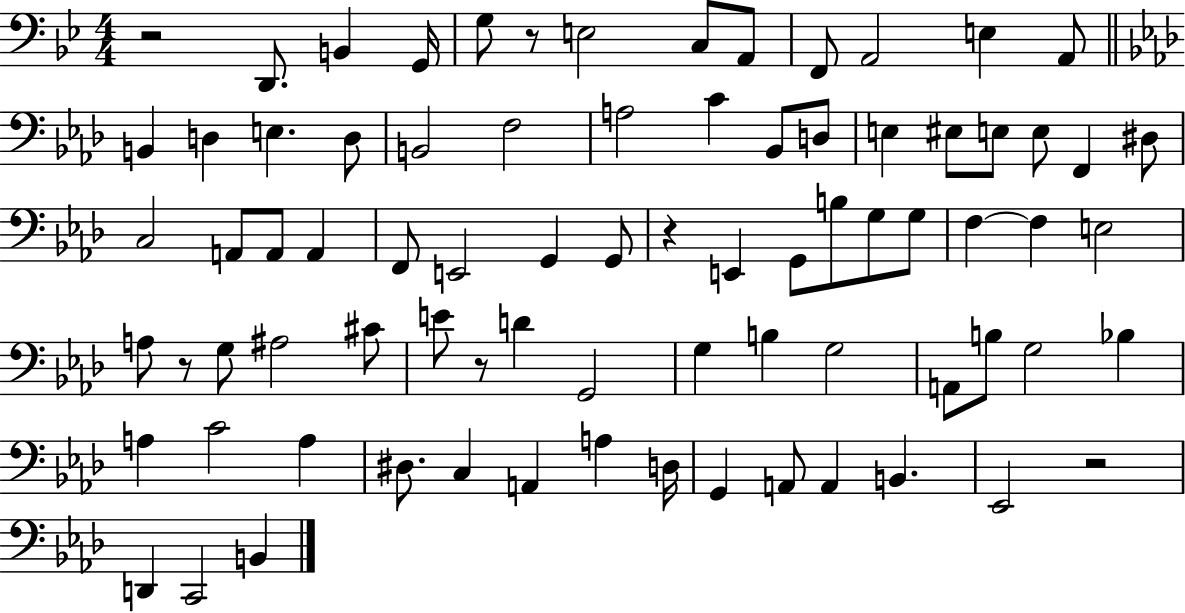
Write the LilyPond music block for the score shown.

{
  \clef bass
  \numericTimeSignature
  \time 4/4
  \key bes \major
  r2 d,8. b,4 g,16 | g8 r8 e2 c8 a,8 | f,8 a,2 e4 a,8 | \bar "||" \break \key f \minor b,4 d4 e4. d8 | b,2 f2 | a2 c'4 bes,8 d8 | e4 eis8 e8 e8 f,4 dis8 | \break c2 a,8 a,8 a,4 | f,8 e,2 g,4 g,8 | r4 e,4 g,8 b8 g8 g8 | f4~ f4 e2 | \break a8 r8 g8 ais2 cis'8 | e'8 r8 d'4 g,2 | g4 b4 g2 | a,8 b8 g2 bes4 | \break a4 c'2 a4 | dis8. c4 a,4 a4 d16 | g,4 a,8 a,4 b,4. | ees,2 r2 | \break d,4 c,2 b,4 | \bar "|."
}